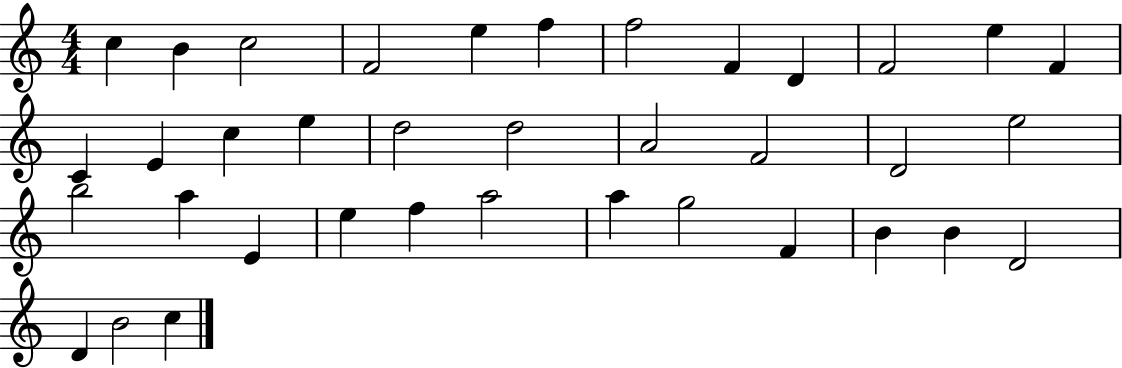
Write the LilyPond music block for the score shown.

{
  \clef treble
  \numericTimeSignature
  \time 4/4
  \key c \major
  c''4 b'4 c''2 | f'2 e''4 f''4 | f''2 f'4 d'4 | f'2 e''4 f'4 | \break c'4 e'4 c''4 e''4 | d''2 d''2 | a'2 f'2 | d'2 e''2 | \break b''2 a''4 e'4 | e''4 f''4 a''2 | a''4 g''2 f'4 | b'4 b'4 d'2 | \break d'4 b'2 c''4 | \bar "|."
}